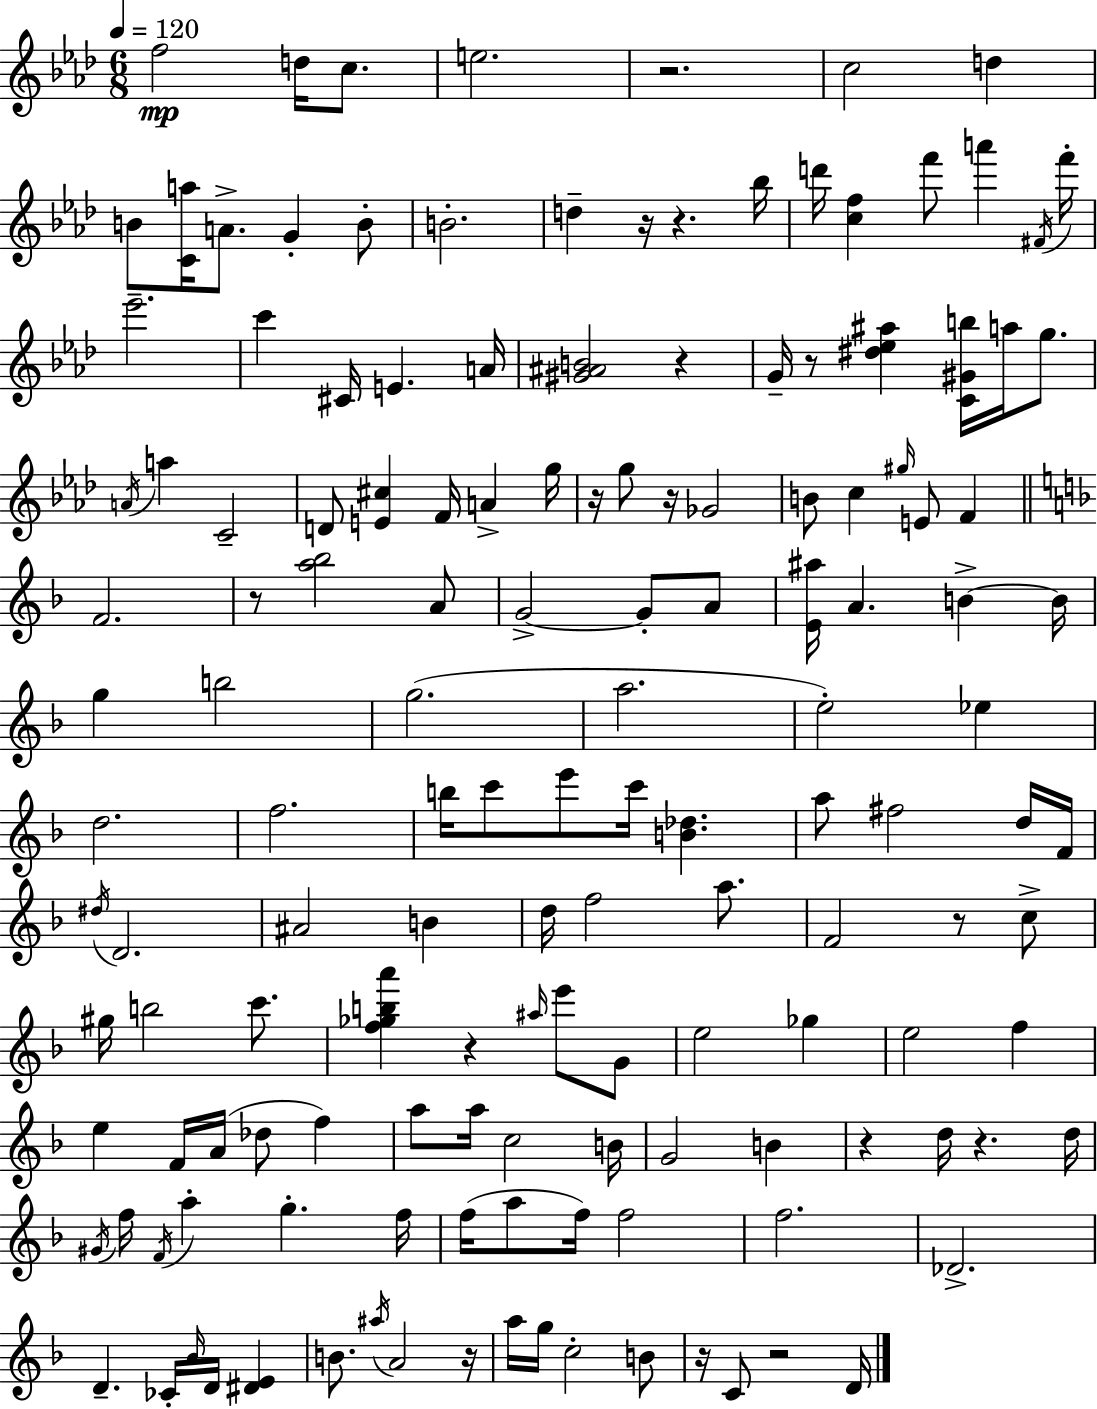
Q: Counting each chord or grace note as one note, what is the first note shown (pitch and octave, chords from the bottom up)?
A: F5